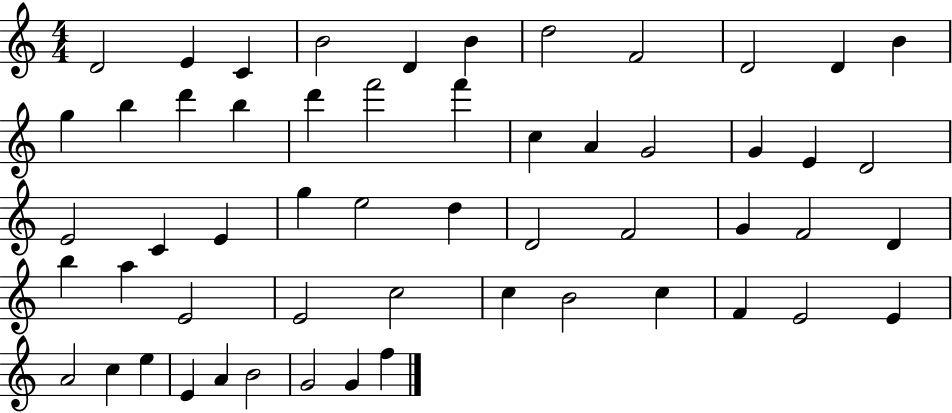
X:1
T:
M:4/4
L:1/8
K:C
D4 E2 C2 | B4 D2 B2 | d4 F4 | D4 D2 B2 |
g2 b2 d'2 b2 | d'2 f'4 f'2 | c2 A2 G4 | G2 E2 D4 |
E4 C2 E2 | g2 e4 d2 | D4 F4 | G2 F4 D2 |
b2 a2 E4 | E4 c4 | c2 B4 c2 | F2 E4 E2 |
A4 c2 e2 | E2 A2 B4 | G4 G2 f2 |]